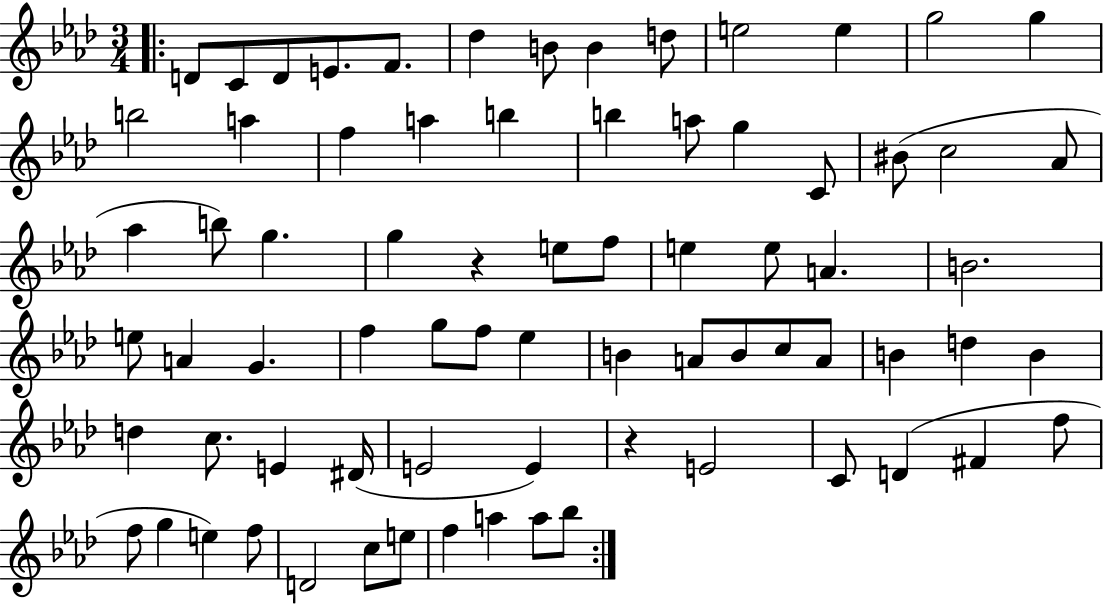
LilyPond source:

{
  \clef treble
  \numericTimeSignature
  \time 3/4
  \key aes \major
  \repeat volta 2 { \bar ".|:" d'8 c'8 d'8 e'8. f'8. | des''4 b'8 b'4 d''8 | e''2 e''4 | g''2 g''4 | \break b''2 a''4 | f''4 a''4 b''4 | b''4 a''8 g''4 c'8 | bis'8( c''2 aes'8 | \break aes''4 b''8) g''4. | g''4 r4 e''8 f''8 | e''4 e''8 a'4. | b'2. | \break e''8 a'4 g'4. | f''4 g''8 f''8 ees''4 | b'4 a'8 b'8 c''8 a'8 | b'4 d''4 b'4 | \break d''4 c''8. e'4 dis'16( | e'2 e'4) | r4 e'2 | c'8 d'4( fis'4 f''8 | \break f''8 g''4 e''4) f''8 | d'2 c''8 e''8 | f''4 a''4 a''8 bes''8 | }
}